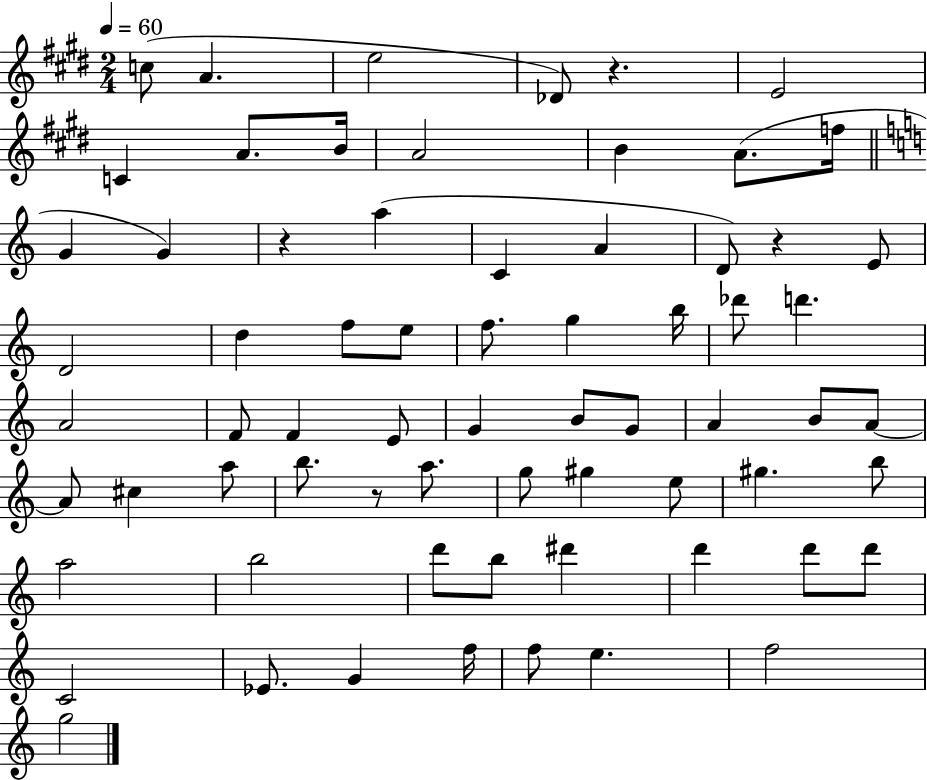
X:1
T:
M:2/4
L:1/8
Q:1/4=60
K:E
(=c A3 | e4 | _D) z3 | E4 |
=C2 A3/2 B/2 | A4 | B2 (A3/2 =f/2 ||
K:C
G2 G2) | z2 (a2 | C2 A2 | D) z2 E |
D4 | d2 f e | f3/2 g2 b/2 | _d' =d'3 |
A4 | F F2 E | G2 B G | A2 B A- |
A ^c2 a | b3/2 z a3/2 | g ^g2 e | ^g3 b |
a4 | b4 | d' b ^d'2 | d'2 d' d' |
C4 | _E3/2 G2 f/2 | f e3 | f4 |
g4 |]